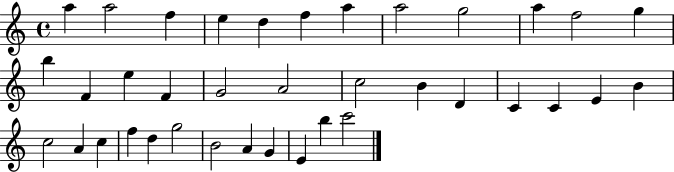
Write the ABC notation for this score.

X:1
T:
M:C
L:1/8
K:C
a2 a4 f2 | e2 d2 f2 a2 | a4 g4 | a2 f4 g2 |
b2 F2 e2 F2 | G4 A4 | c4 B2 D2 | C2 C2 E2 B2 |
c4 A2 c2 | f2 d2 g4 | B4 A2 G2 | E2 b2 c'4 |]